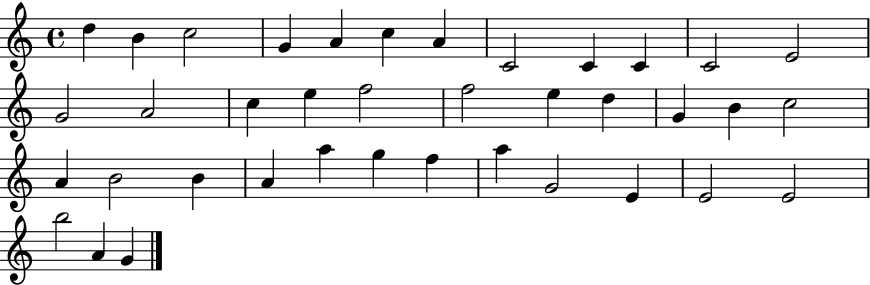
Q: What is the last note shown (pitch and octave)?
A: G4